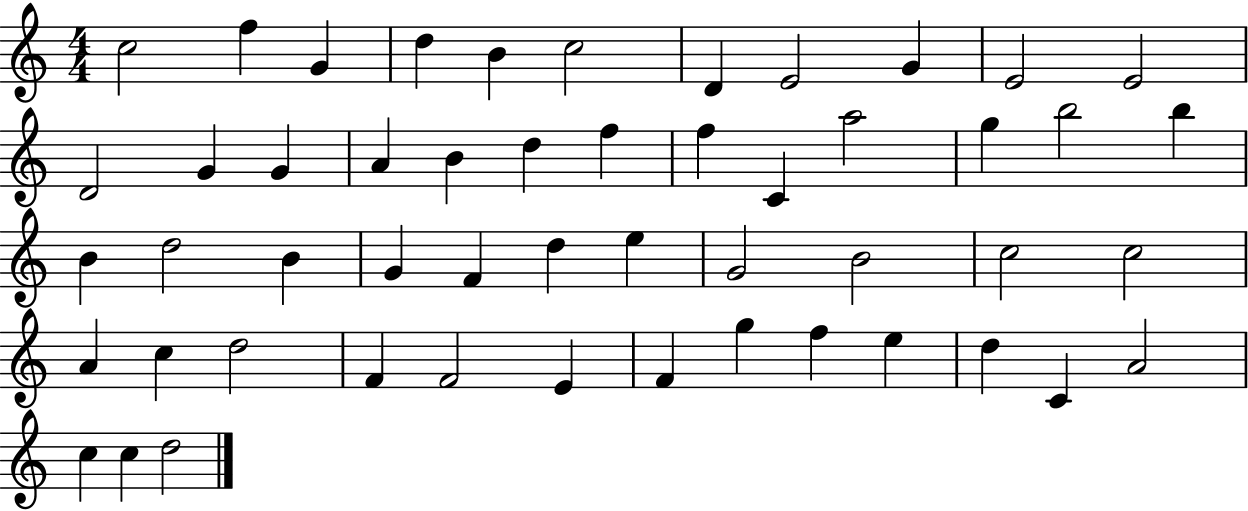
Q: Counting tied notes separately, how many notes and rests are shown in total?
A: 51